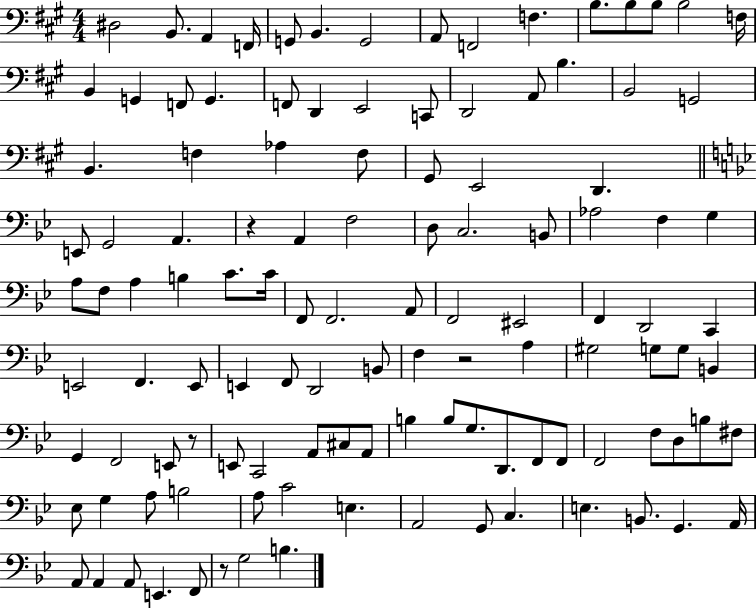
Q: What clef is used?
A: bass